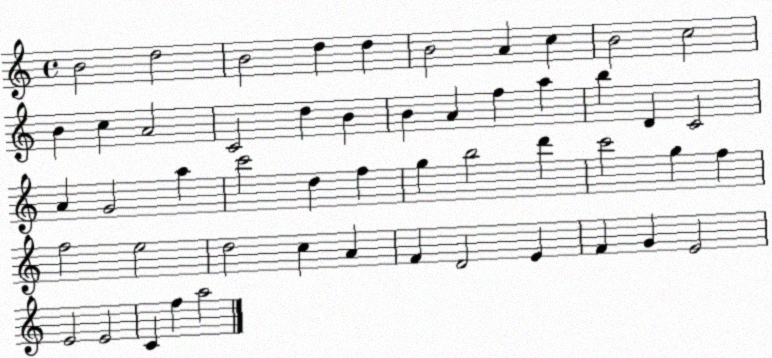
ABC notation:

X:1
T:
M:C
L:1/8
K:C
B4 d4 | B4 d2 d2 | B4 A2 c2 | B4 c4 |
B2 c2 A4 | C4 d2 B2 | B2 A2 f2 a2 | b2 D2 C4 |
A2 G4 a2 | c'4 d2 f2 | g2 b4 d'2 | c'4 g2 f2 |
f4 e4 | d4 c2 A2 | F2 D4 E2 | F2 G2 E4 |
E4 E4 | C2 f2 a4 |]